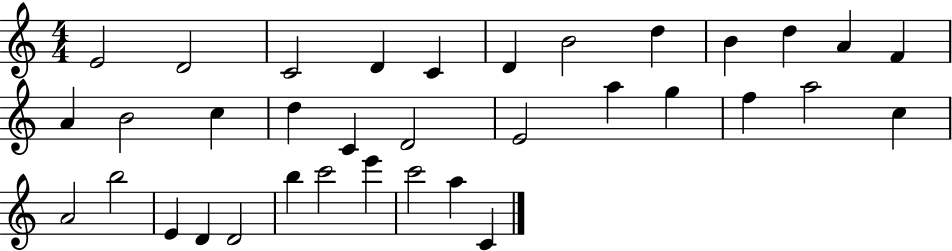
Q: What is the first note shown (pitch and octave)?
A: E4